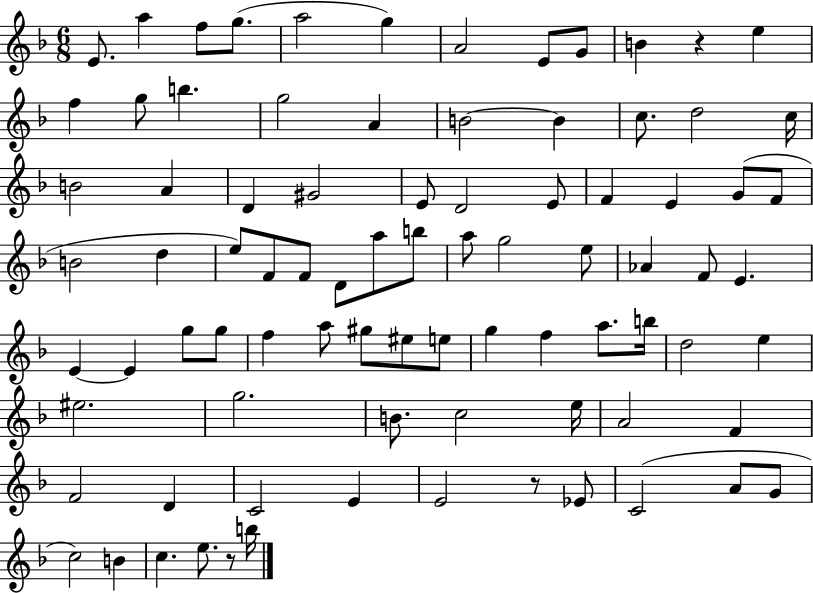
X:1
T:
M:6/8
L:1/8
K:F
E3/2 a2 f (g3/2 | a4 g2) | A4 E G | =B2 z2 e2 |
f2 g =b3 | g4 A2 | =B4- =B2 | c3/2 d4 c/2 |
=B4 A2 | D2 ^G4 | E D4 E | F2 E2 (G F |
=B4 d2 | e) F F D a =b | a g4 e | _A2 F E3 |
E2- E2 g g | f2 a ^g ^e =e | g2 f2 a3/2 =b/2 | d4 e2 |
^e6 | g6 | =B3/2 c4 e/2 | A4 F2 |
F4 D2 | C4 E2 | E4 z _E | (C4 A G |
c4) =B2 | c3 e3/2 z =b/2 |]